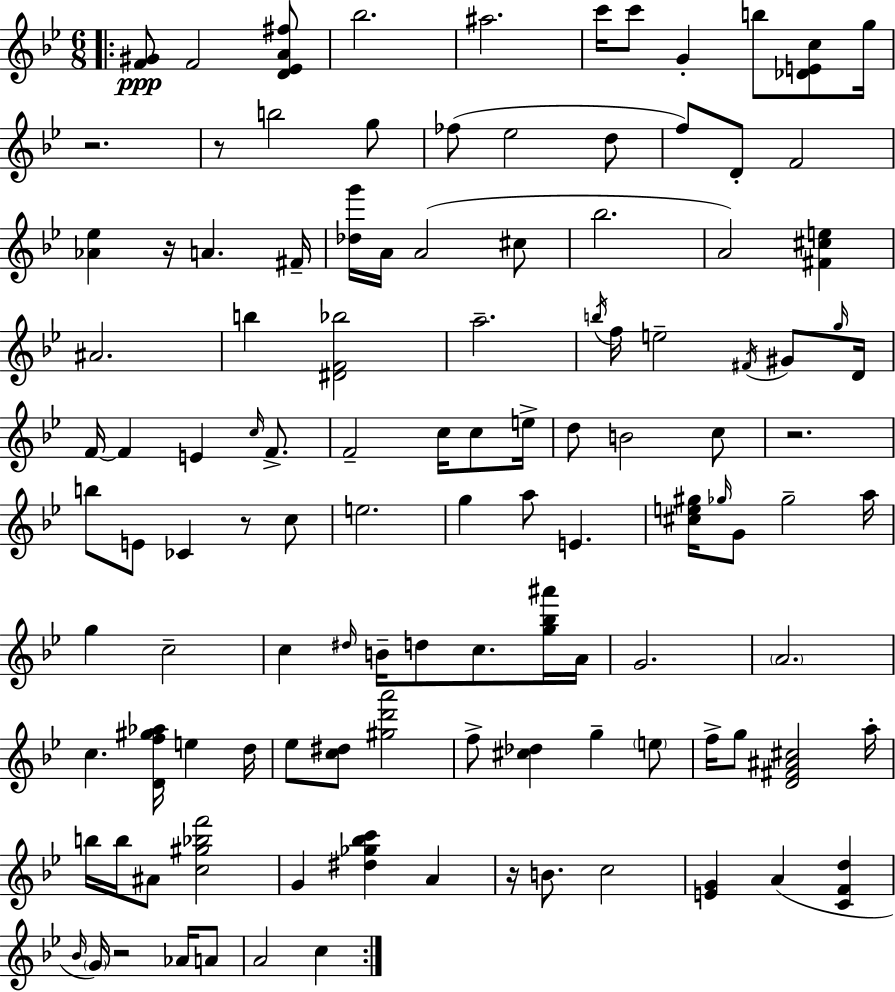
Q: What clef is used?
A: treble